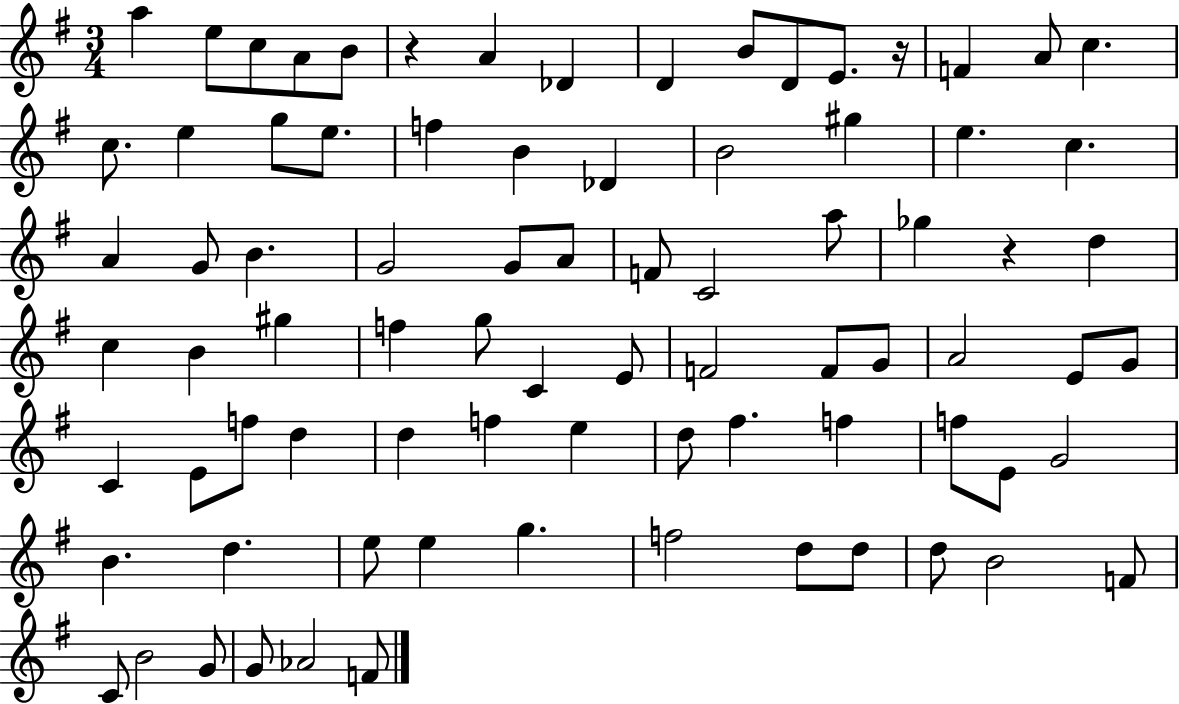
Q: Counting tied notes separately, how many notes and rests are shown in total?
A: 82